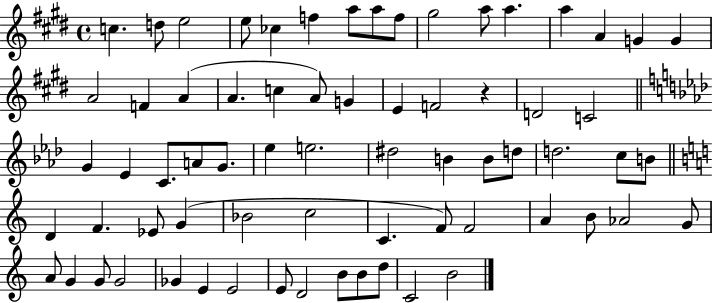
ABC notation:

X:1
T:
M:C
L:1/8
K:E
=c3 =d e4 | e _c2 =f2 a a =f | g4 a a3 | a2 A2 =G2 =G2 |
A4 =F2 (A2 | A3 =c2 A) =G2 | E2 =F4 z2 | =D4 =C4 ||
K:Ab
G2 E2 C3/2 =A G3/2 | e2 =e6 | ^d4 =B2 =B =d | =d6 c =B ||
K:C
D2 F3 _E (G2 | _B4 c4 | C3 F) F4 | A2 B _A4 G |
A G2 G G4 | _G2 E2 E4 | E D4 B B d | C4 B4 |]